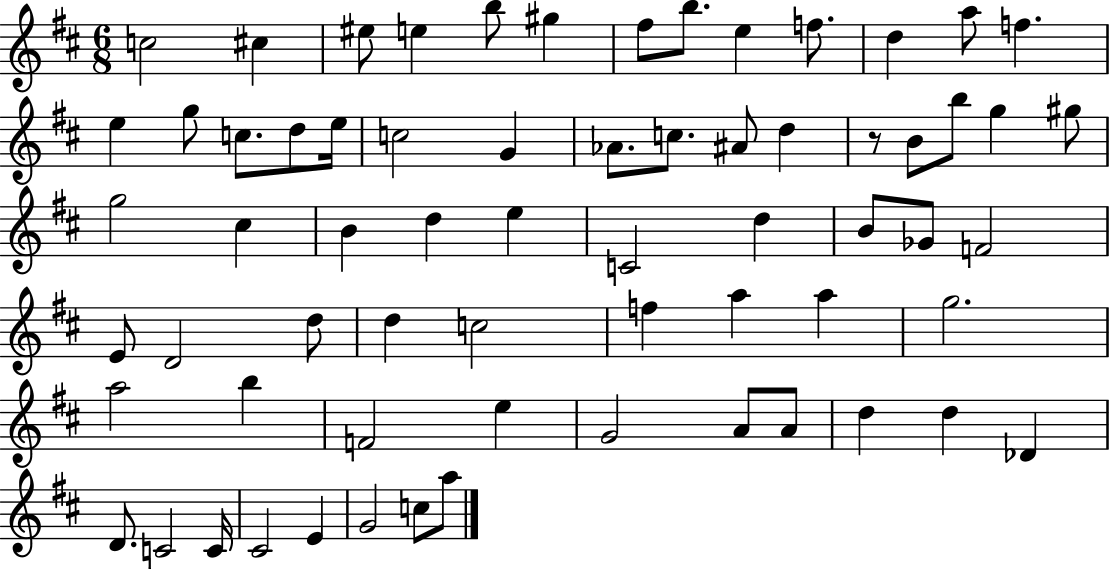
C5/h C#5/q E#5/e E5/q B5/e G#5/q F#5/e B5/e. E5/q F5/e. D5/q A5/e F5/q. E5/q G5/e C5/e. D5/e E5/s C5/h G4/q Ab4/e. C5/e. A#4/e D5/q R/e B4/e B5/e G5/q G#5/e G5/h C#5/q B4/q D5/q E5/q C4/h D5/q B4/e Gb4/e F4/h E4/e D4/h D5/e D5/q C5/h F5/q A5/q A5/q G5/h. A5/h B5/q F4/h E5/q G4/h A4/e A4/e D5/q D5/q Db4/q D4/e. C4/h C4/s C#4/h E4/q G4/h C5/e A5/e